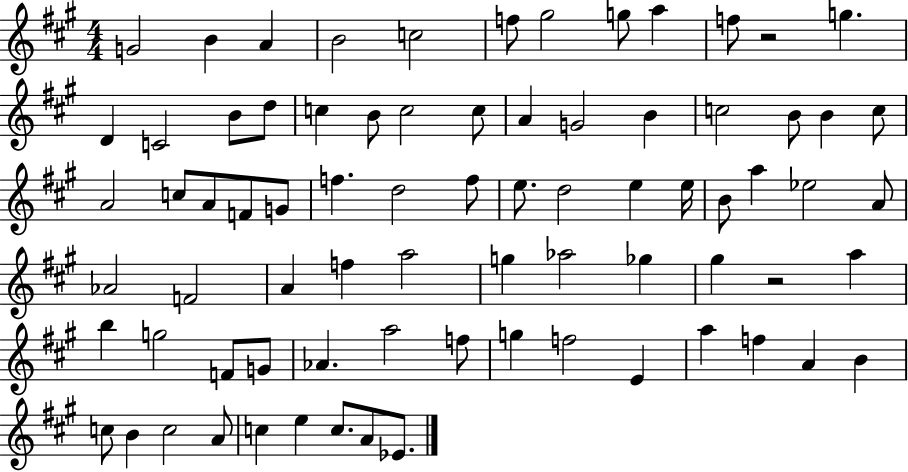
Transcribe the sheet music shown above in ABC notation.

X:1
T:
M:4/4
L:1/8
K:A
=G4 B2 A2 | B4 =c4 | =f g4 =g a2 | =f z4 =g3 |
D2 =C4 B d | =c2 B =c4 =c | A2 =G4 B2 | =c4 B B2 =c |
A4 =c A =F =G | =f3 d4 =f | e3/2 d4 e2 e/2 | B a2 _e4 A |
_A4 =F4 | A2 =f2 a4 | =g2 _a4 _g2 | g2 z4 a2 |
b2 =g4 =F =G | _A3 =a4 =f | =g2 =f4 E2 | a2 =f2 A2 B2 |
=c B2 =c4 A | =c2 e2 =c3/2 A _E3/2 |]